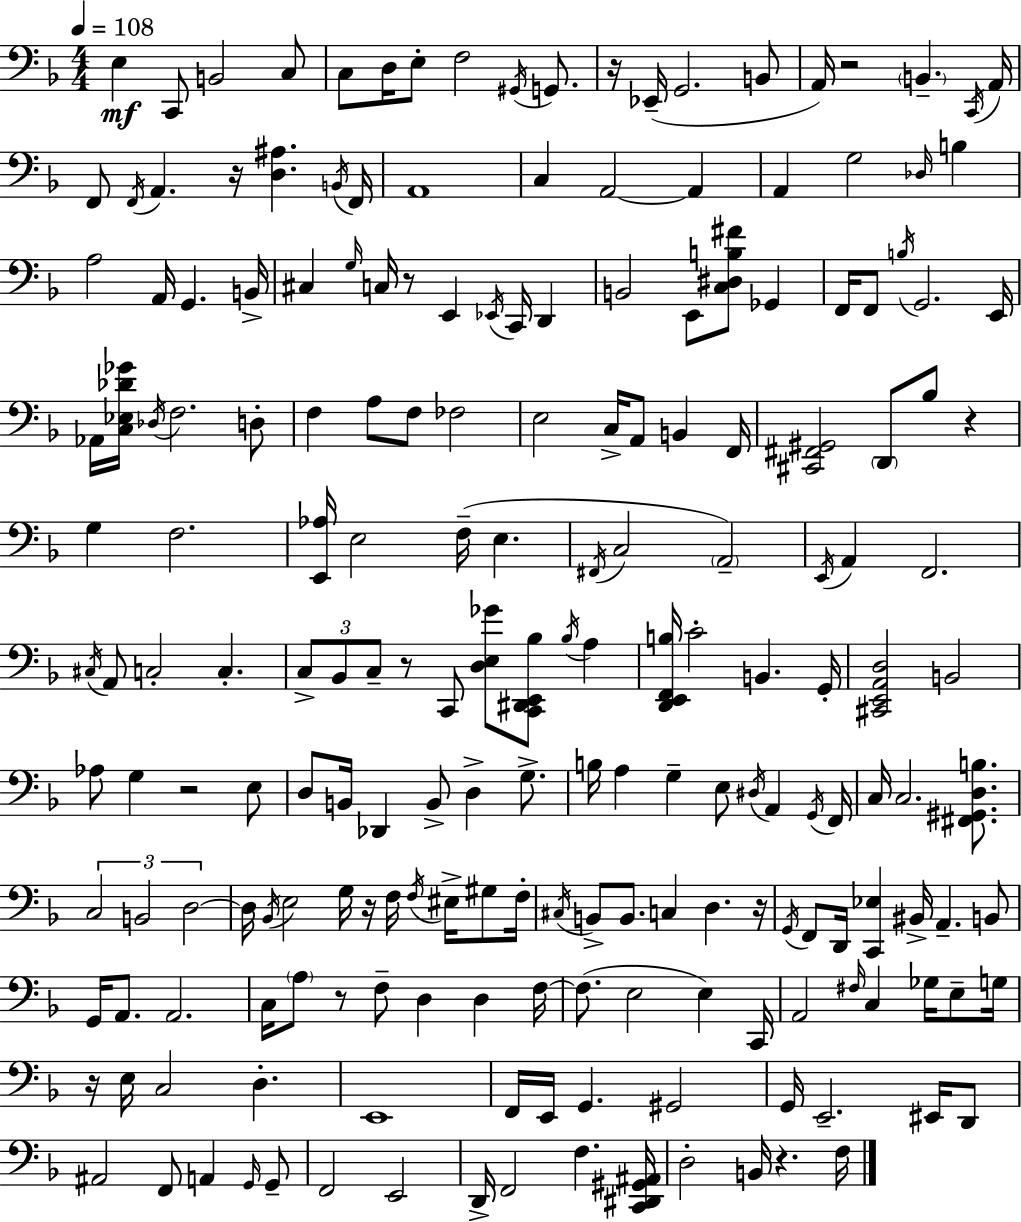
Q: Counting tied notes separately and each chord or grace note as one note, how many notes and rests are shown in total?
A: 199